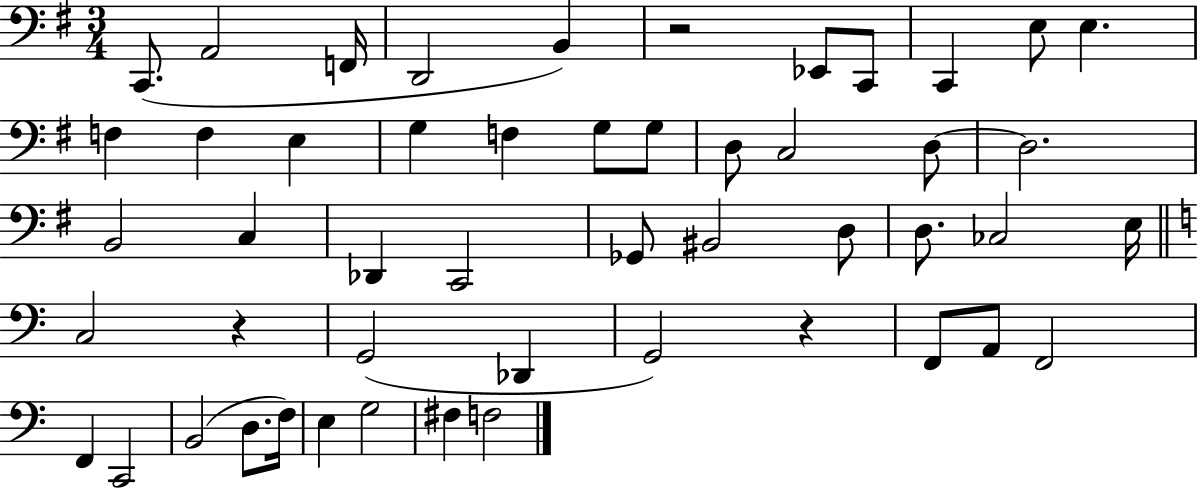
C2/e. A2/h F2/s D2/h B2/q R/h Eb2/e C2/e C2/q E3/e E3/q. F3/q F3/q E3/q G3/q F3/q G3/e G3/e D3/e C3/h D3/e D3/h. B2/h C3/q Db2/q C2/h Gb2/e B#2/h D3/e D3/e. Cb3/h E3/s C3/h R/q G2/h Db2/q G2/h R/q F2/e A2/e F2/h F2/q C2/h B2/h D3/e. F3/s E3/q G3/h F#3/q F3/h